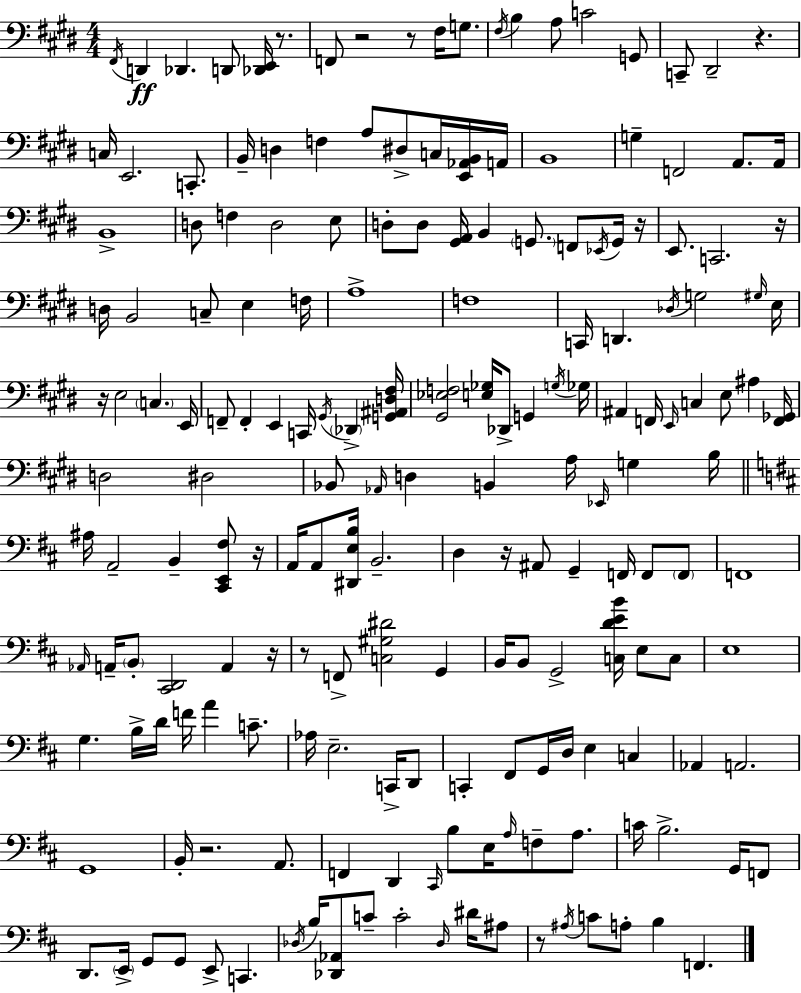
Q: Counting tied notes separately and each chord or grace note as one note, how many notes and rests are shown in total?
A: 187